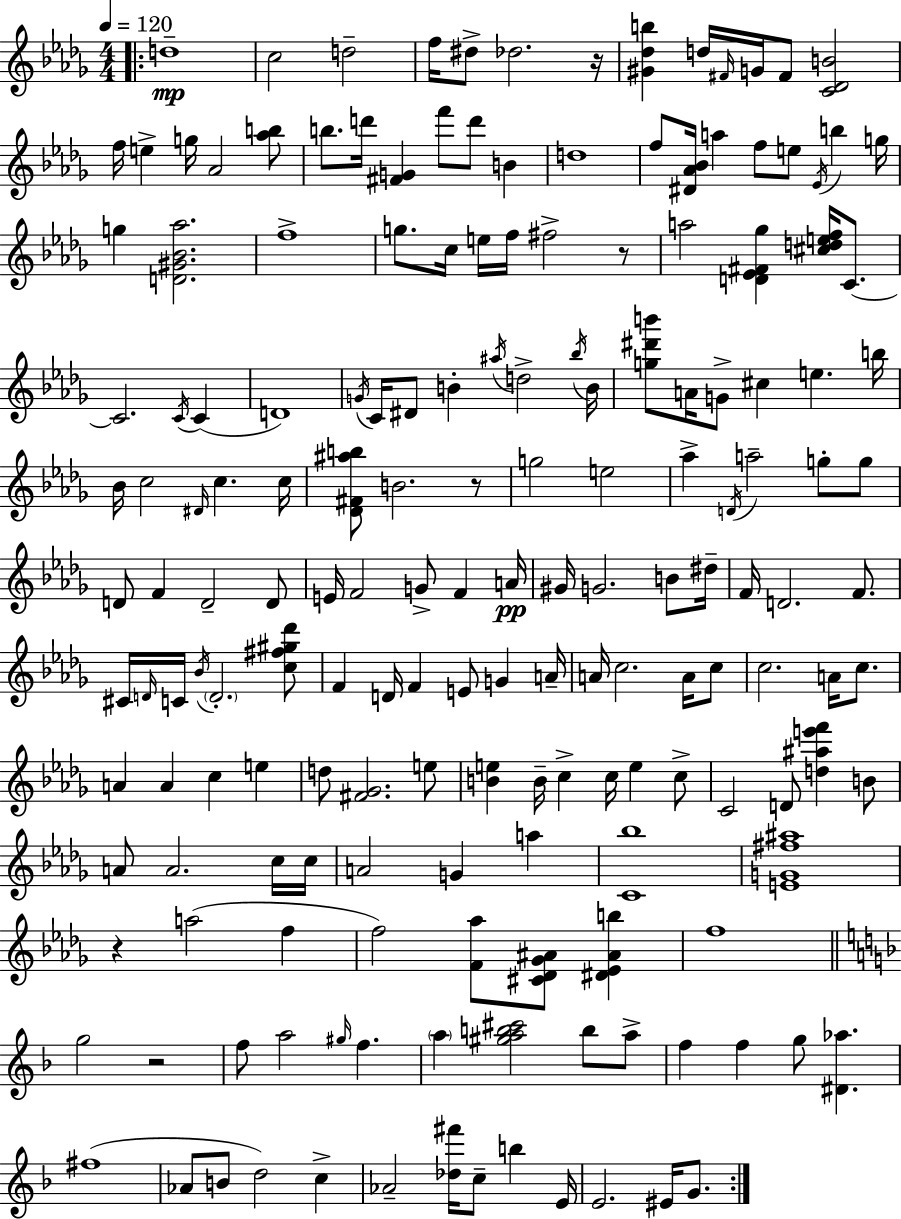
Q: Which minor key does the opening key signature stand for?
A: Bb minor